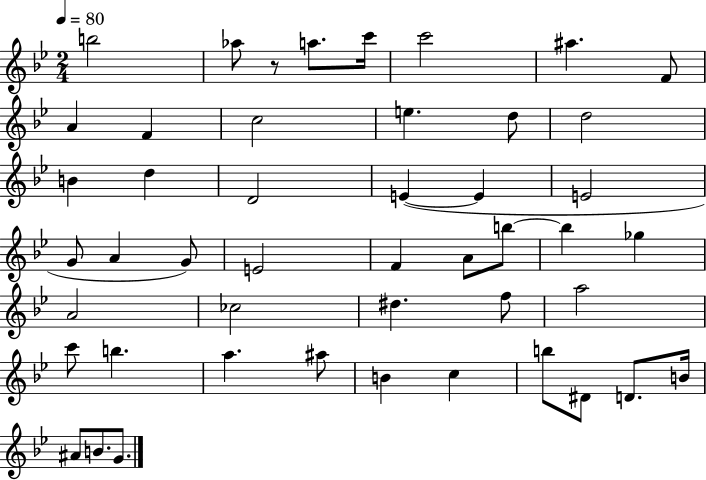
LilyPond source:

{
  \clef treble
  \numericTimeSignature
  \time 2/4
  \key bes \major
  \tempo 4 = 80
  b''2 | aes''8 r8 a''8. c'''16 | c'''2 | ais''4. f'8 | \break a'4 f'4 | c''2 | e''4. d''8 | d''2 | \break b'4 d''4 | d'2 | e'4~( e'4 | e'2 | \break g'8 a'4 g'8) | e'2 | f'4 a'8 b''8~ | b''4 ges''4 | \break a'2 | ces''2 | dis''4. f''8 | a''2 | \break c'''8 b''4. | a''4. ais''8 | b'4 c''4 | b''8 dis'8 d'8. b'16 | \break ais'8 b'8. g'8. | \bar "|."
}